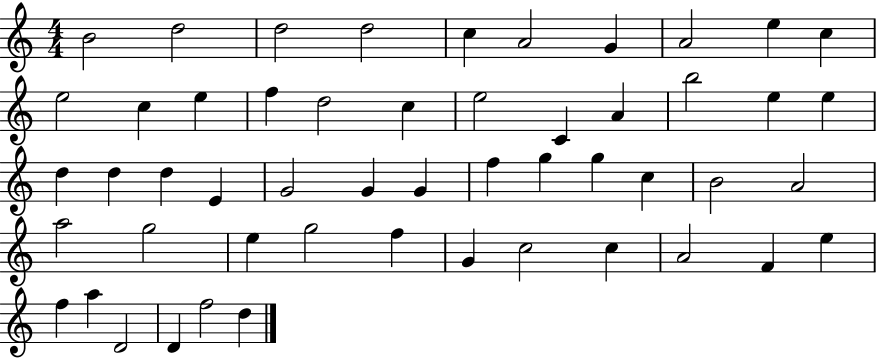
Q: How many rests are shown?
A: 0